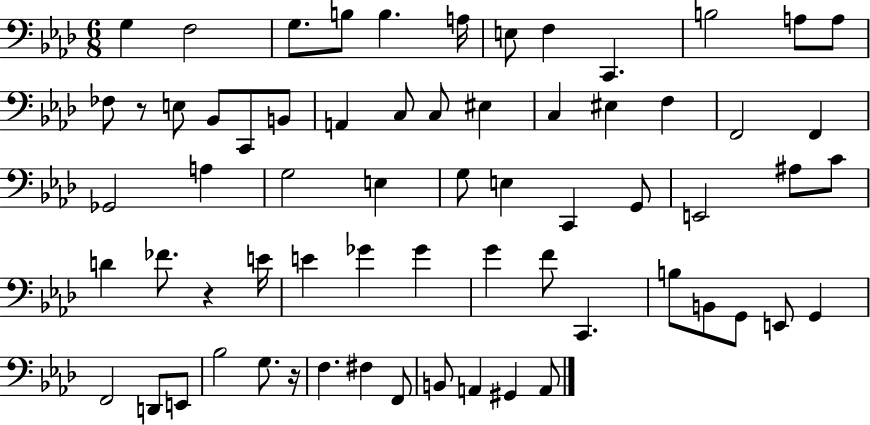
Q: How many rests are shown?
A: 3